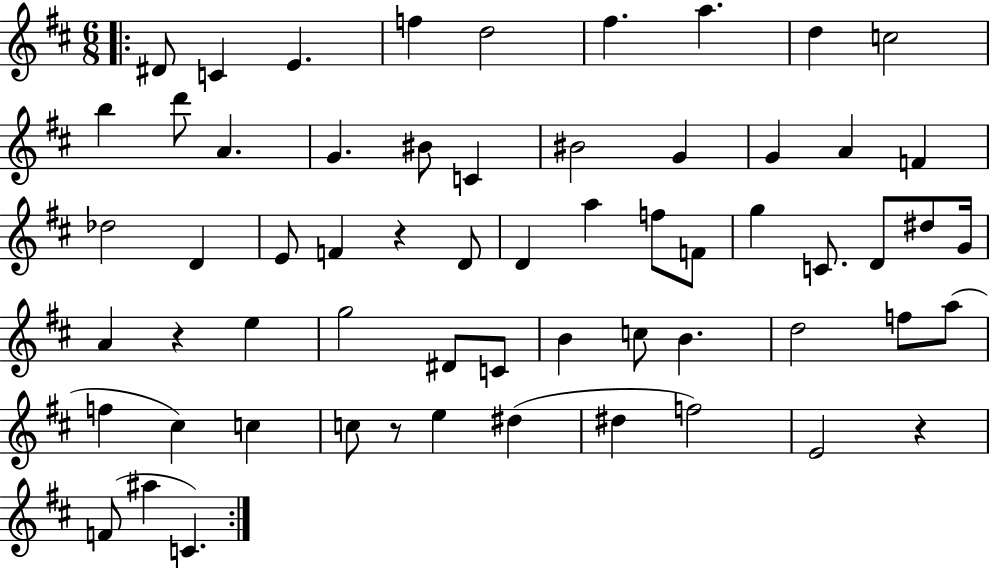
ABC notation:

X:1
T:
M:6/8
L:1/8
K:D
|: ^D =C2 E3 | =f2 d4 | f3 a3 | d2 =c4 |
b2 d' A3 | G3 ^B =C2 | ^B4 G2 | G2 A2 =F2 |
_d4 =D2 | E =F2 z2 D | D2 a2 =f =F | g2 =C3/2 D ^d G/2 |
A2 z2 e2 | g4 ^D =C | B2 =c B3 | d4 =f (a |
=f2 c2) =c2 | =c z e2 (^d2 | ^d2 =f4) | E4 z2 |
(=F ^a2 =C3) :|